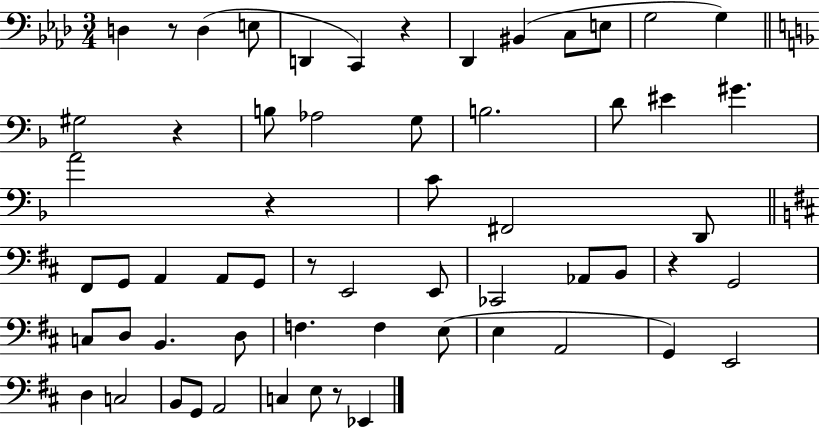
X:1
T:
M:3/4
L:1/8
K:Ab clef=bass
=D,2 z (=D,2 =E, | =D,,2 C,,2) z2 | D,,2 (^B,,2 C, =E, | G,4 G,2) ||
K:F clef=bass
^G,4 z2 | =B, _A,4 G, | =B,6 | D ^E2 ^G3 |
A4 z2 | C ^F,,4 D,, ||
K:D clef=bass
F,, G,, A,,2 A,, G,, | z E,,4 E,, | _C,,4 _A,, B,, | z2 G,,4 |
=C, D, B,,3 D, | =F,3 =F,2 (E, | E,2 A,,4 | G,,2) E,,4 |
D,2 =C,4 | B,, G,, A,,4 | =C,2 E, z _E,,2 |]